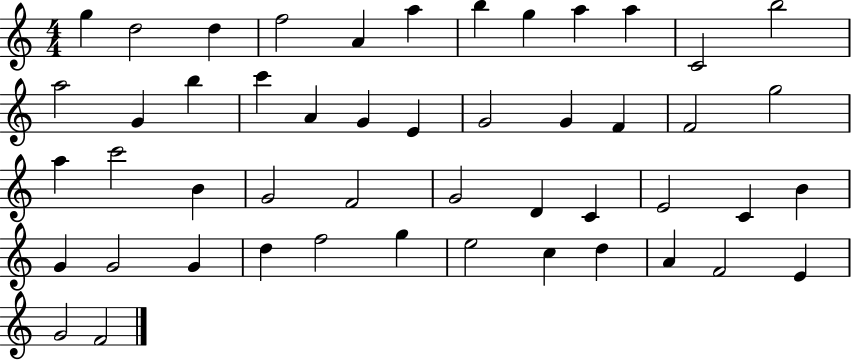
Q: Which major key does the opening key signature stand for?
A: C major